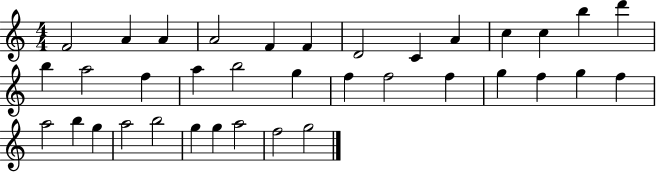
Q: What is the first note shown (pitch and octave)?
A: F4